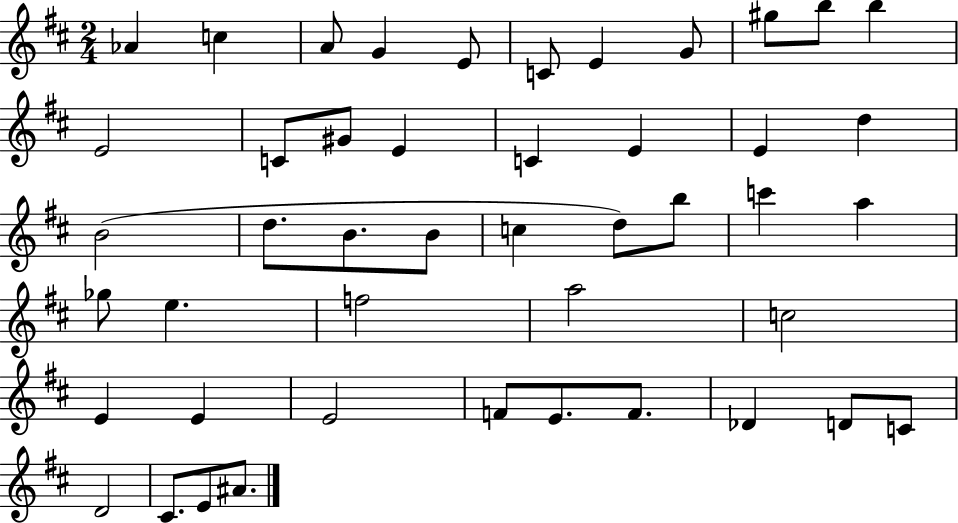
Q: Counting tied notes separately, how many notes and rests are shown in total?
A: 46